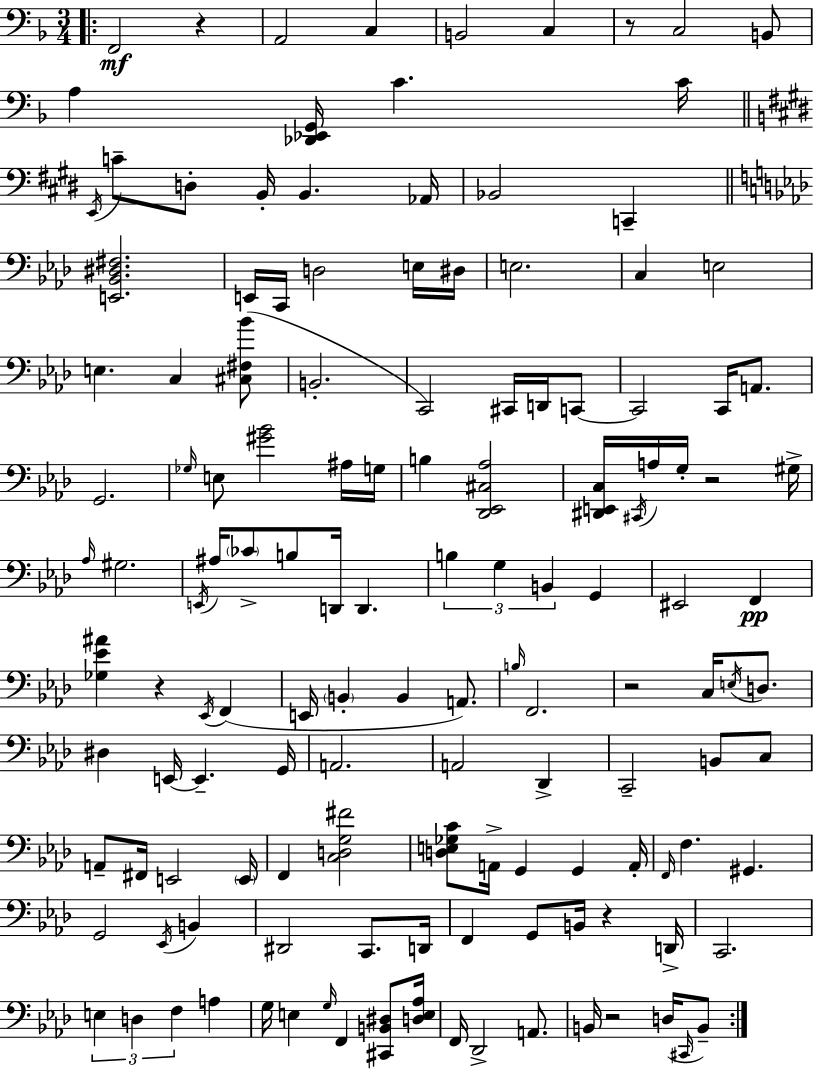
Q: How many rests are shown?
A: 7